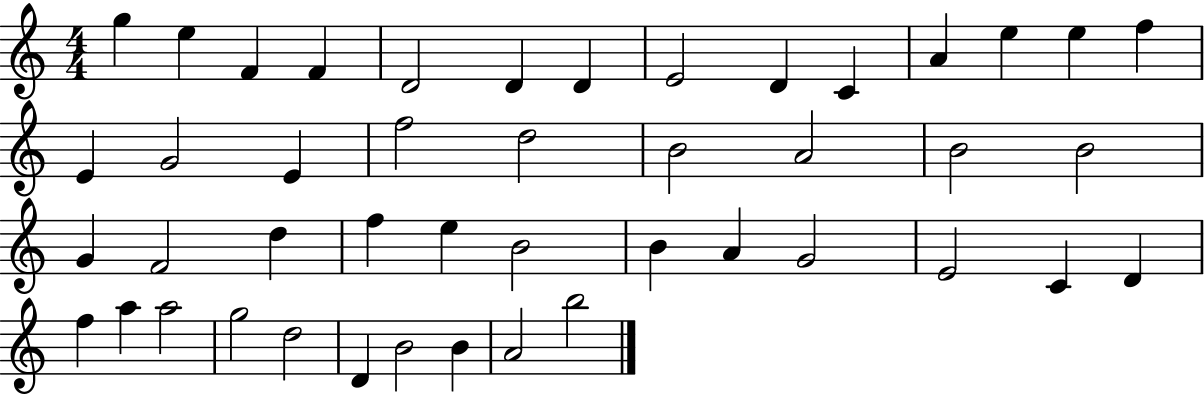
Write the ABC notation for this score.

X:1
T:
M:4/4
L:1/8
K:C
g2 e2 F2 F2 | D4 D2 D2 | E4 D2 C2 | A2 e2 e2 f2 |
E2 G4 E2 | f4 d4 | B4 A4 | B4 B4 |
G2 F4 d2 | f2 e2 B4 | B2 A2 G4 | E4 C2 D2 |
f2 a2 a4 | g4 d4 | D2 B4 B2 | A4 b4 |]